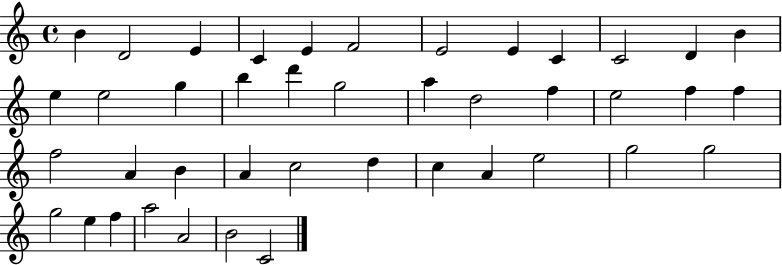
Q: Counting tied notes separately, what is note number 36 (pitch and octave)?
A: G5